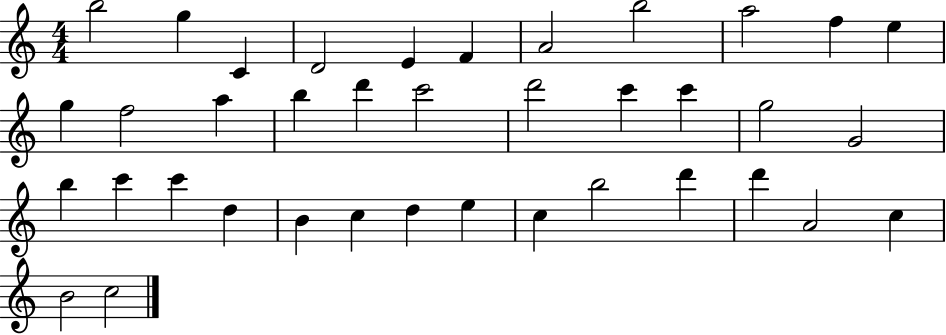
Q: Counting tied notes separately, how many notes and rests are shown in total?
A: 38